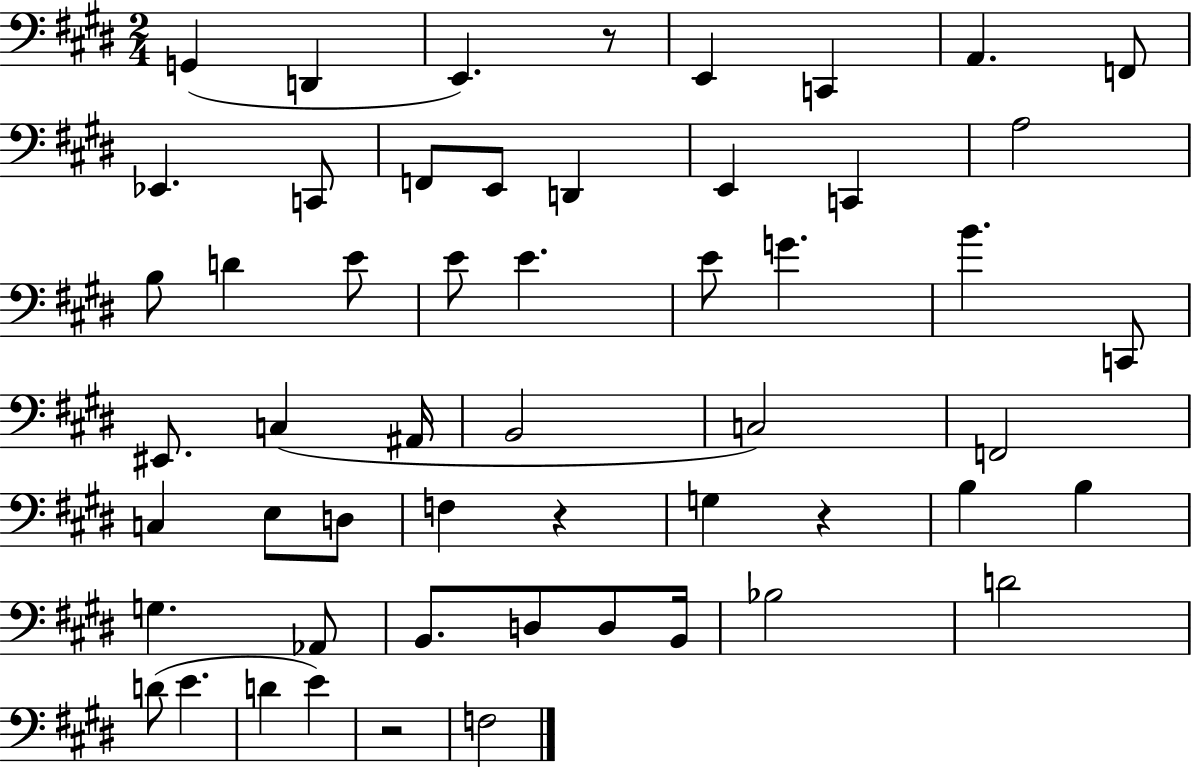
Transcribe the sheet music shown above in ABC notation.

X:1
T:
M:2/4
L:1/8
K:E clef=bass
(=G,,2 =D,,2 | E,,3) z | E,,2 =C,,2 | A,,3 =F,, |
_E,,3 =C,, | =F,, E,, =D,,2 | E,,2 =C,,2 | A,4 |
B, =D2 E | E E3 | E =G3 | B3 =C,, |
^E,,3/2 (=C,2 ^A,,/2 | B,,4 | =C,4) | =F,,4 |
=C,2 E, =D, | =F,2 z2 | =G,2 z2 | B,2 B,2 |
=G,3 _A,, | B,,3/2 =D, =D, B,,/2 | _B,4 | =D4 |
(=D E3 | =D2 E2) | z4 | =F,4 |]